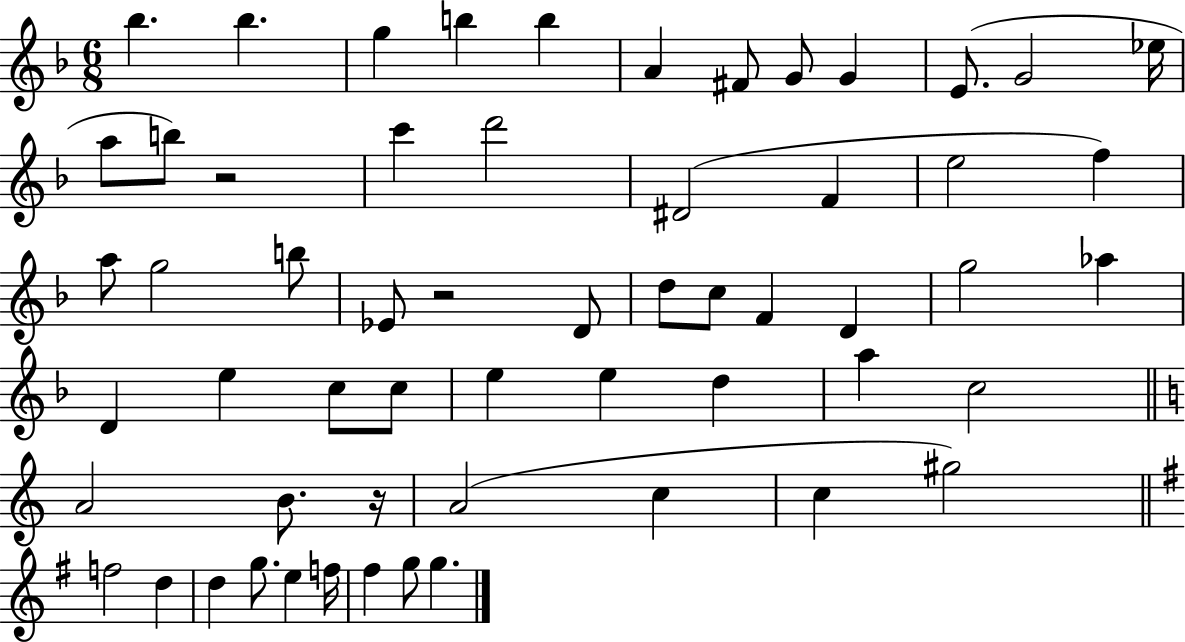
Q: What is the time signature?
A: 6/8